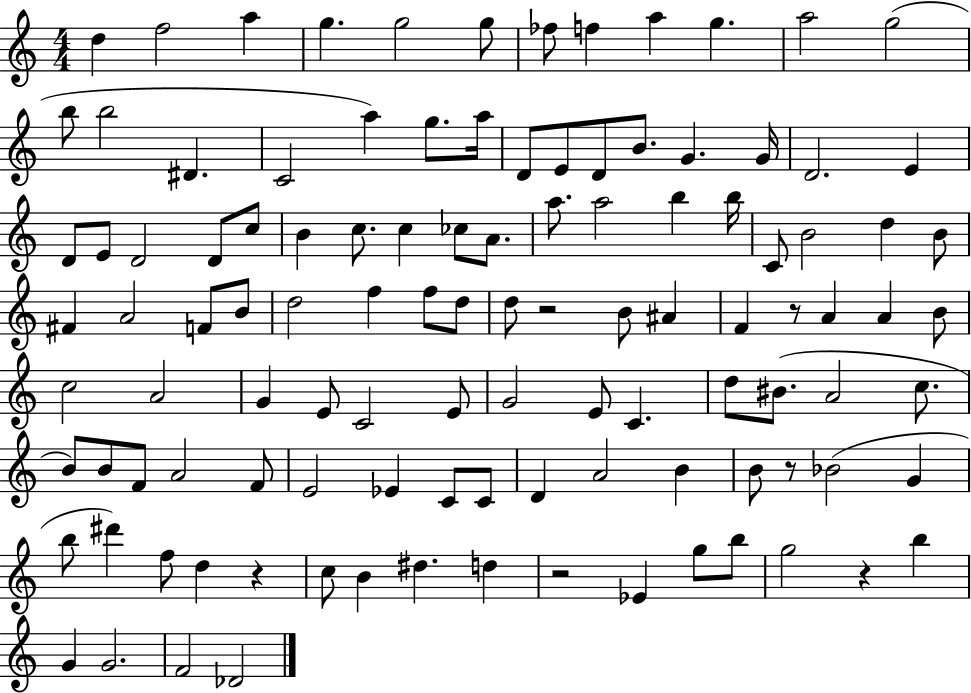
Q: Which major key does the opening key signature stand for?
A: C major